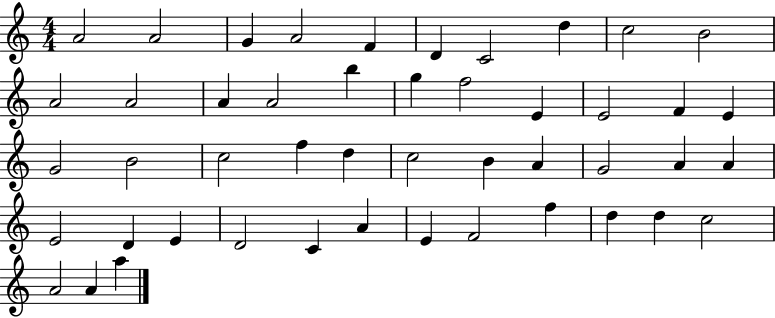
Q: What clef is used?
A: treble